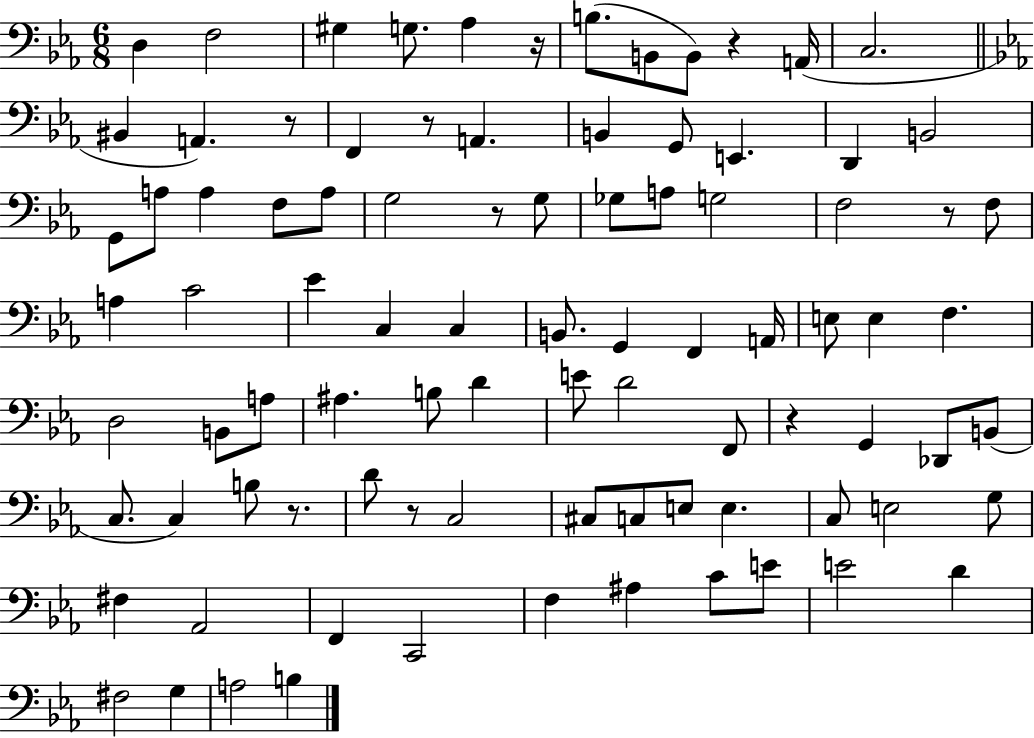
D3/q F3/h G#3/q G3/e. Ab3/q R/s B3/e. B2/e B2/e R/q A2/s C3/h. B#2/q A2/q. R/e F2/q R/e A2/q. B2/q G2/e E2/q. D2/q B2/h G2/e A3/e A3/q F3/e A3/e G3/h R/e G3/e Gb3/e A3/e G3/h F3/h R/e F3/e A3/q C4/h Eb4/q C3/q C3/q B2/e. G2/q F2/q A2/s E3/e E3/q F3/q. D3/h B2/e A3/e A#3/q. B3/e D4/q E4/e D4/h F2/e R/q G2/q Db2/e B2/e C3/e. C3/q B3/e R/e. D4/e R/e C3/h C#3/e C3/e E3/e E3/q. C3/e E3/h G3/e F#3/q Ab2/h F2/q C2/h F3/q A#3/q C4/e E4/e E4/h D4/q F#3/h G3/q A3/h B3/q